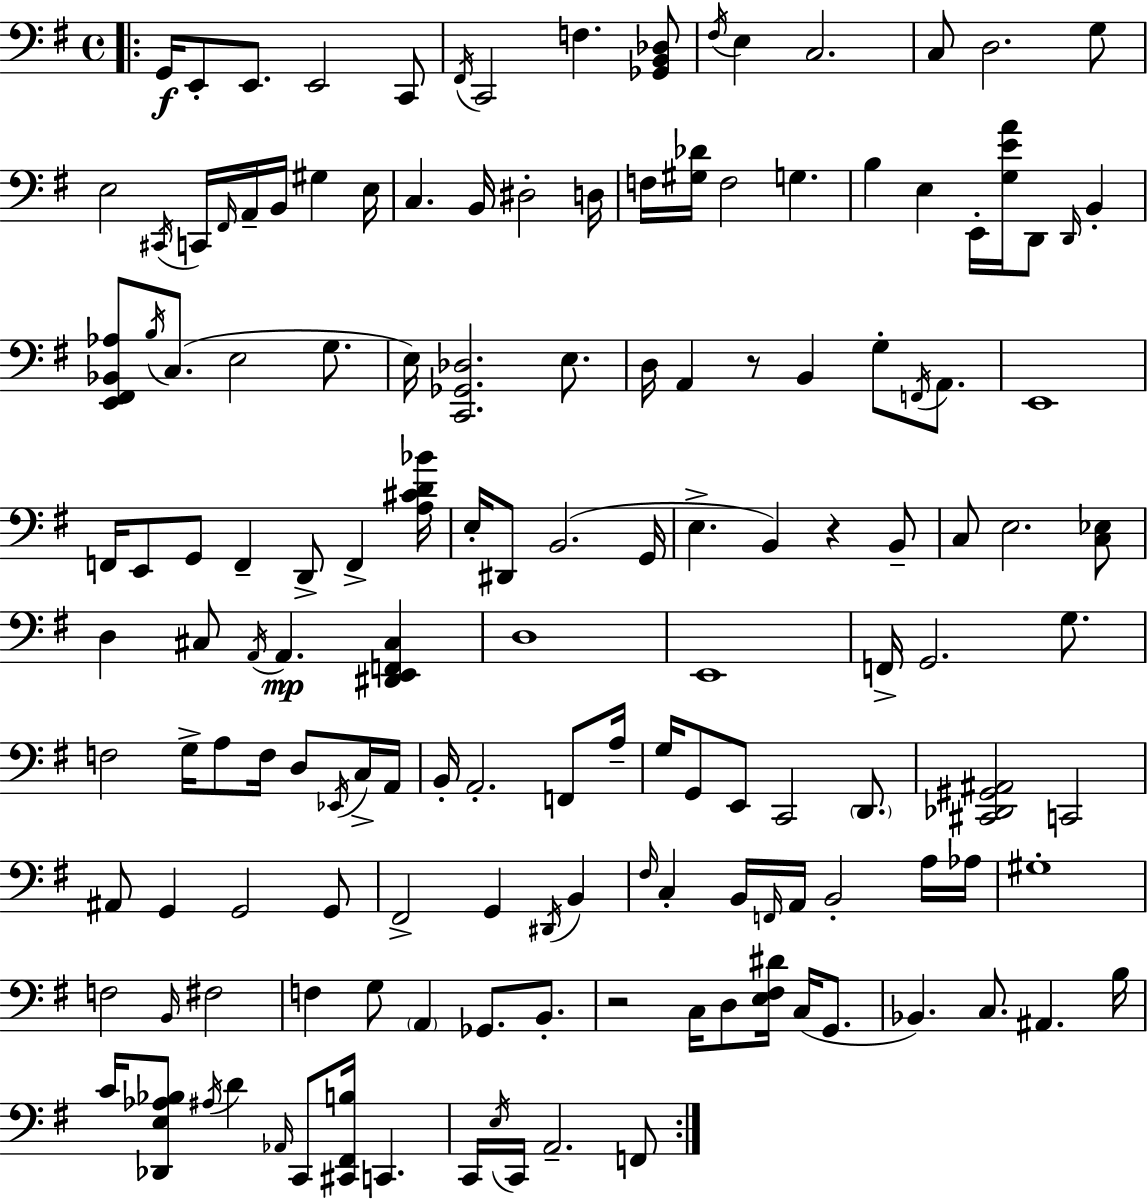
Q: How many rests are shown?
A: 3